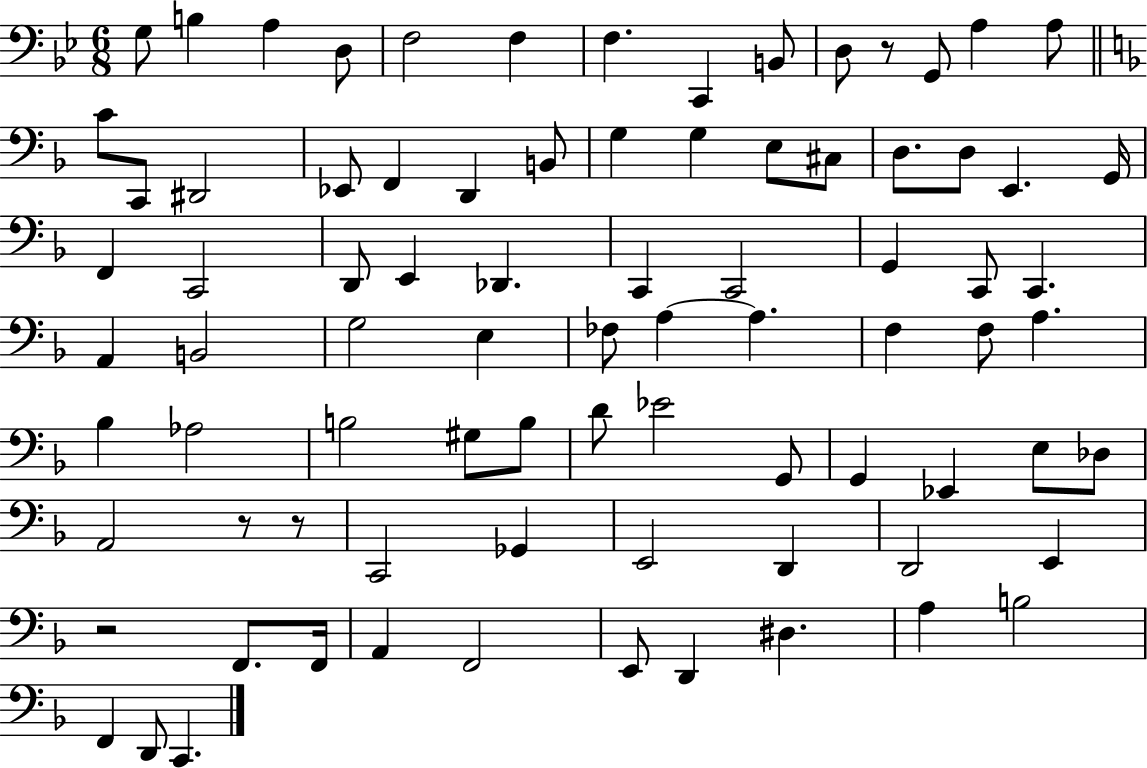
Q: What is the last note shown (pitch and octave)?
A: C2